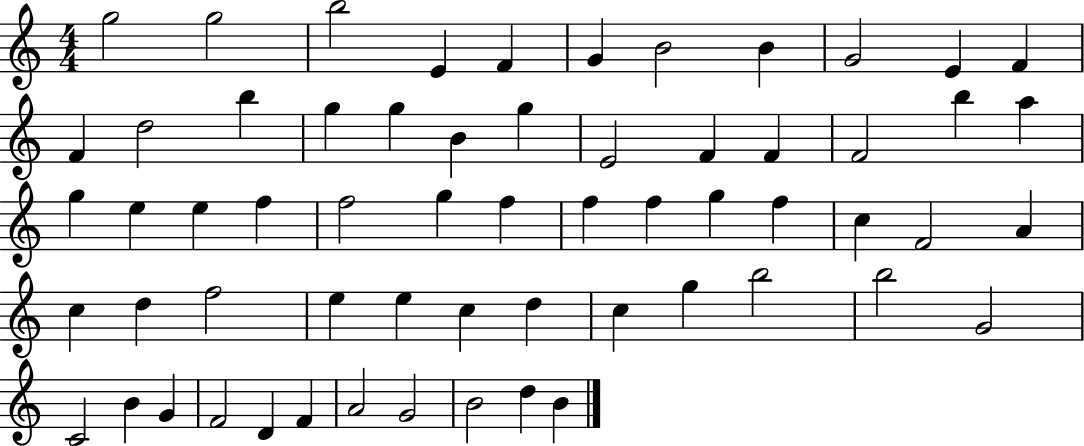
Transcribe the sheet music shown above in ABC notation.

X:1
T:
M:4/4
L:1/8
K:C
g4 g4 | b4 E2 F2 | G2 B4 B2 | G4 E2 F2 |
F2 d4 b2 | g2 g2 B2 g2 | E4 F2 F2 | F4 b2 a2 |
g2 e2 e2 f2 | f4 g2 f2 | f2 f2 g2 f2 | c2 F4 A2 |
c2 d2 f4 | e2 e2 c2 d2 | c2 g2 b4 | b4 G4 |
C4 B2 G2 | F4 D2 F2 | A4 G4 | B4 d2 B2 |]